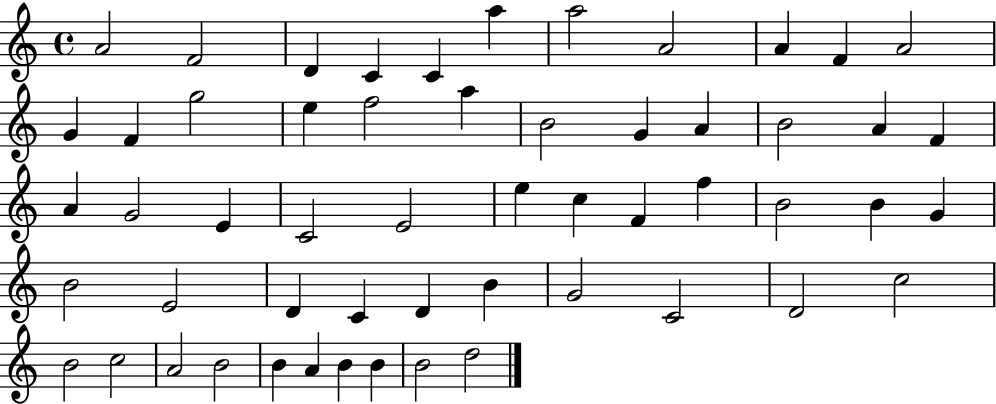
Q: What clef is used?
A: treble